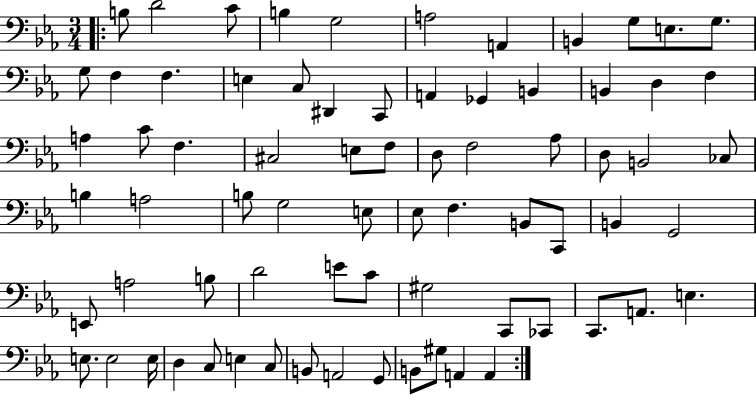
{
  \clef bass
  \numericTimeSignature
  \time 3/4
  \key ees \major
  \repeat volta 2 { \bar ".|:" b8 d'2 c'8 | b4 g2 | a2 a,4 | b,4 g8 e8. g8. | \break g8 f4 f4. | e4 c8 dis,4 c,8 | a,4 ges,4 b,4 | b,4 d4 f4 | \break a4 c'8 f4. | cis2 e8 f8 | d8 f2 aes8 | d8 b,2 ces8 | \break b4 a2 | b8 g2 e8 | ees8 f4. b,8 c,8 | b,4 g,2 | \break e,8 a2 b8 | d'2 e'8 c'8 | gis2 c,8 ces,8 | c,8. a,8. e4. | \break e8. e2 e16 | d4 c8 e4 c8 | b,8 a,2 g,8 | b,8 gis8 a,4 a,4 | \break }
}